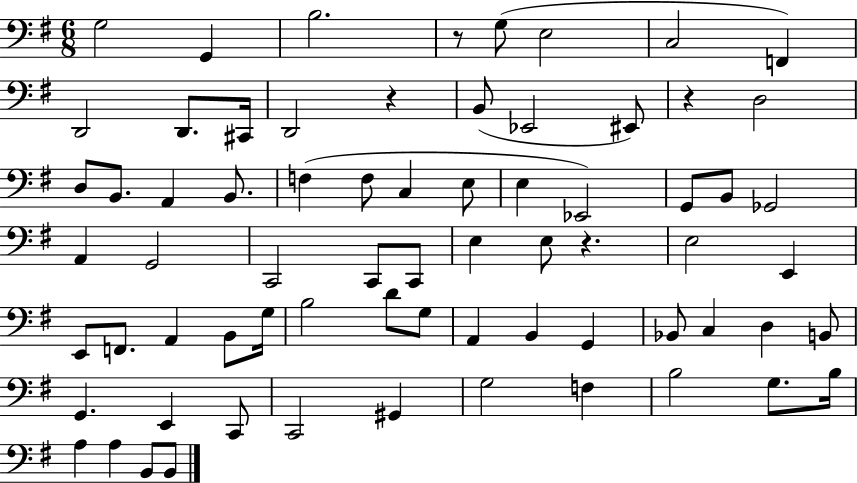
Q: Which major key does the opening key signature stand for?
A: G major